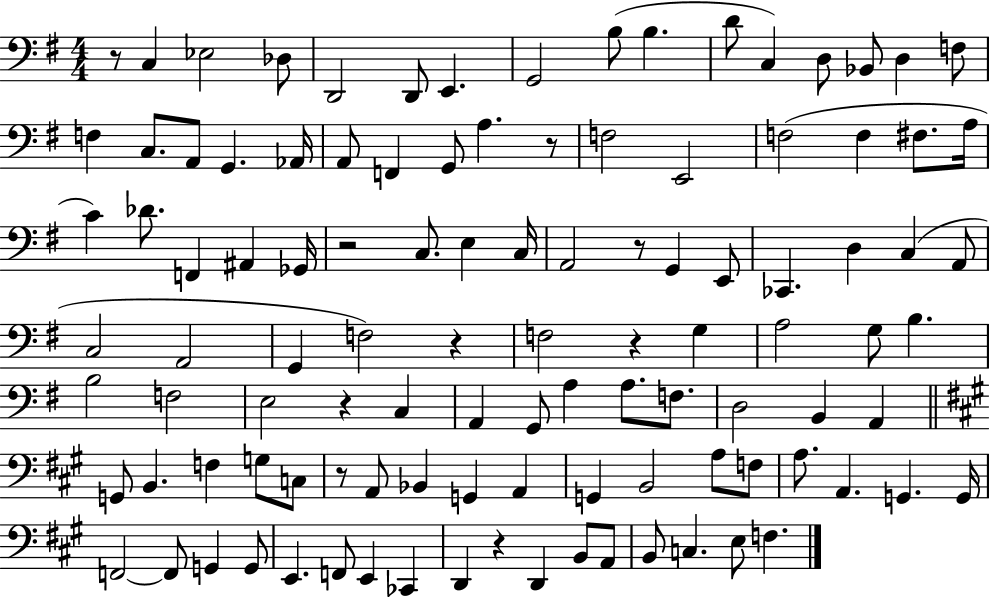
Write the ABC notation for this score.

X:1
T:
M:4/4
L:1/8
K:G clef=bass
z C,2 _E,4 _D, | D,,4 D,, E,,3 | G,,4 (B, B,3 | D C,2) D, _B,, D,2 =F, |
=F,2 C,3/2 A,, G,,3 _A,,/2 | A,, =F,,2 G,, A,3 z | =F,4 E,,4 | (=F,4 =F,2 ^F,3/2 A,/2 |
C2) _D3/2 =F,,2 ^A,,2 _G,,/2 | z4 C,3/2 E,2 C,/2 | A,,4 z G,,2 E,, | _C,,3 D,2 (=C,2 A,, |
C,4 A,,4 | G,,2 =F,4) z2 | =F,4 z2 G,2 | A,4 G, B,3 |
B,4 =F,4 | E,4 z2 C,2 | A,,2 G,, A,2 A,3/2 =F,3/2 | D,4 B,,2 A,,2 ||
K:A clef=bass
=G,, B,,3 =F,2 =G, =C, | z A,, _B,,2 =G,,2 A,,2 | =G,,2 B,,4 A, =F, | A,3/2 A,,3 =G,,3 =G,,/2 |
=F,,4- =F,, =G,,2 =G,, | E,,3 =F,, E,,2 _C,,2 | D,,2 z2 D,,2 B,, A,, | B,, =C,3 E, =F,3 |]